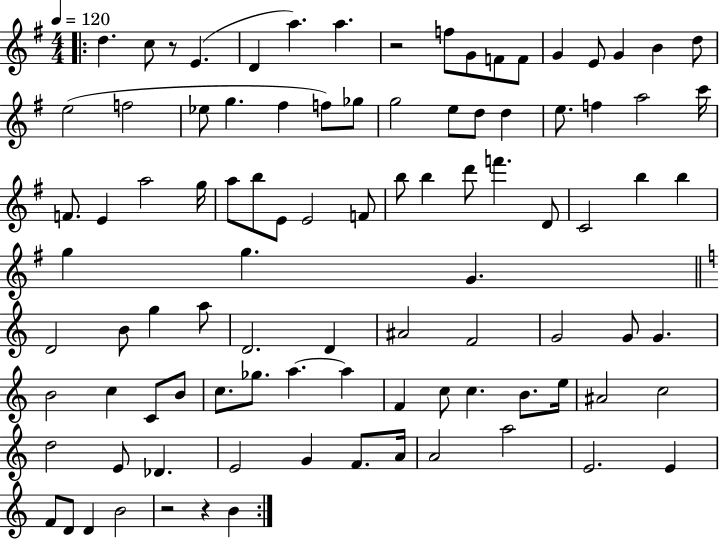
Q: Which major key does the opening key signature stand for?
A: G major